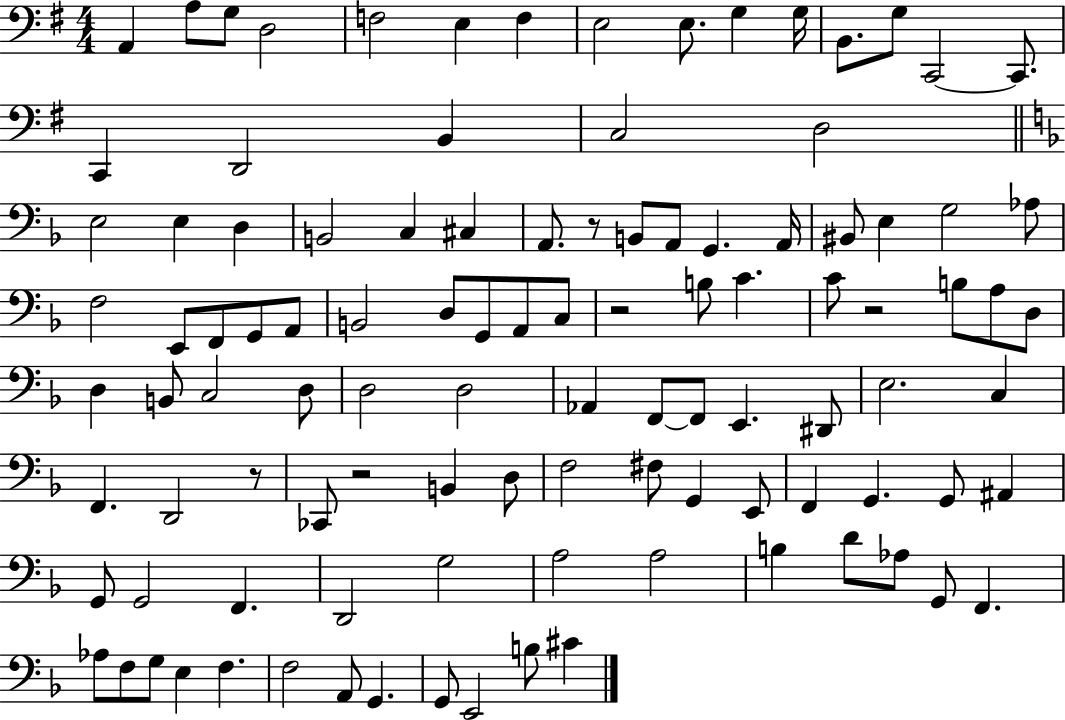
A2/q A3/e G3/e D3/h F3/h E3/q F3/q E3/h E3/e. G3/q G3/s B2/e. G3/e C2/h C2/e. C2/q D2/h B2/q C3/h D3/h E3/h E3/q D3/q B2/h C3/q C#3/q A2/e. R/e B2/e A2/e G2/q. A2/s B#2/e E3/q G3/h Ab3/e F3/h E2/e F2/e G2/e A2/e B2/h D3/e G2/e A2/e C3/e R/h B3/e C4/q. C4/e R/h B3/e A3/e D3/e D3/q B2/e C3/h D3/e D3/h D3/h Ab2/q F2/e F2/e E2/q. D#2/e E3/h. C3/q F2/q. D2/h R/e Cb2/e R/h B2/q D3/e F3/h F#3/e G2/q E2/e F2/q G2/q. G2/e A#2/q G2/e G2/h F2/q. D2/h G3/h A3/h A3/h B3/q D4/e Ab3/e G2/e F2/q. Ab3/e F3/e G3/e E3/q F3/q. F3/h A2/e G2/q. G2/e E2/h B3/e C#4/q